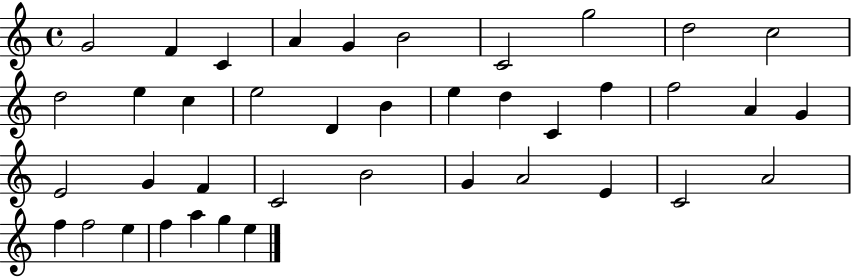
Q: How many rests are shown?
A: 0